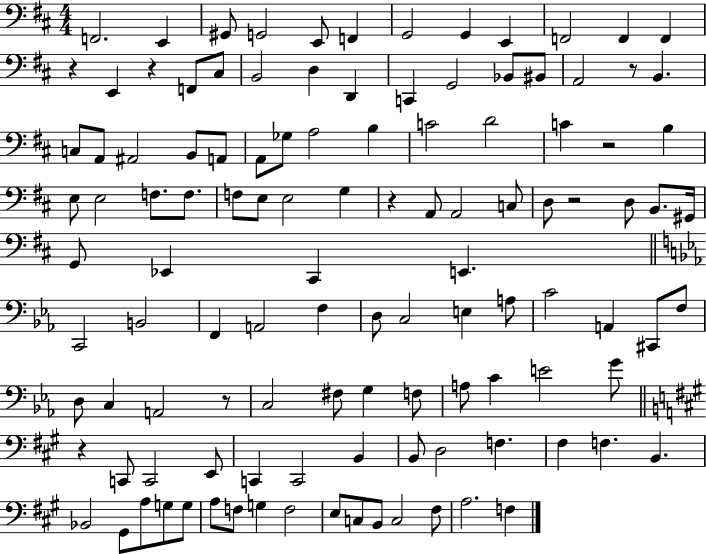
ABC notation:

X:1
T:
M:4/4
L:1/8
K:D clef=bass
=F,,6 E,,2 | ^G,, =G,,4 E,, =F,,2 | G,,4 G,,2 E,,2 | =F,,4 =F,,2 =F,,2 |
z2 E,,2 z2 =F,, C, | B,,4 D,2 D,,2 | =C,,2 G,,4 _B,, ^B,, | A,,4 z B,,3 |
=C, A,, ^A,,4 B,, =A,, | A,, _G, A,4 B,2 | =C4 D4 | =C2 z4 B,2 |
E, E,4 =F,3/2 =F,3/2 | =F, E, E,4 G,2 | z2 A,, A,,4 =C, | D, z4 D, B,,3/2 ^G,,/2 |
G,, _E,,2 C,,2 =E,,3 ||
K:Eb clef=bass
C,,4 =B,,4 | F,,2 =A,,4 F,2 | D, C,4 =E,2 =A, | C4 =A,,2 ^C,, F, |
D, C,2 =A,,4 z | C,4 ^F, G,2 =F, | =A, C2 =E4 G ||
K:A clef=bass
z2 =C,, =C,,4 E,, | =C,,2 =C,,4 B,,2 | B,, D,4 =F,3 | F,2 =F,3 B,,3 |
_B,,4 G,, A, =G, =G, | A, =F, =G,2 =F,4 | E, =C, B,, =C,4 F, | A,6 =F,2 |]